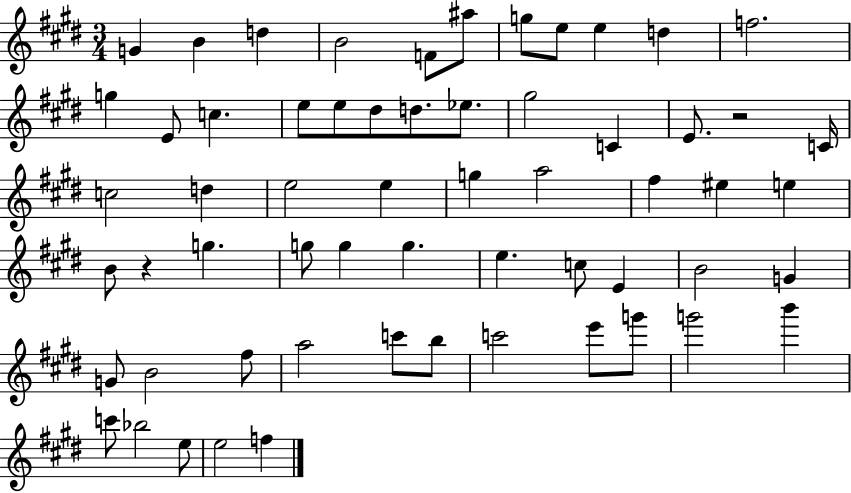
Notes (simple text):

G4/q B4/q D5/q B4/h F4/e A#5/e G5/e E5/e E5/q D5/q F5/h. G5/q E4/e C5/q. E5/e E5/e D#5/e D5/e. Eb5/e. G#5/h C4/q E4/e. R/h C4/s C5/h D5/q E5/h E5/q G5/q A5/h F#5/q E#5/q E5/q B4/e R/q G5/q. G5/e G5/q G5/q. E5/q. C5/e E4/q B4/h G4/q G4/e B4/h F#5/e A5/h C6/e B5/e C6/h E6/e G6/e G6/h B6/q C6/e Bb5/h E5/e E5/h F5/q